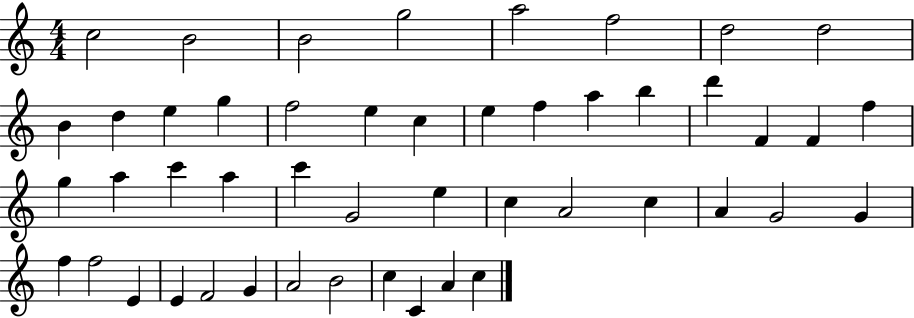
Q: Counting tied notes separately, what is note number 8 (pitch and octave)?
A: D5